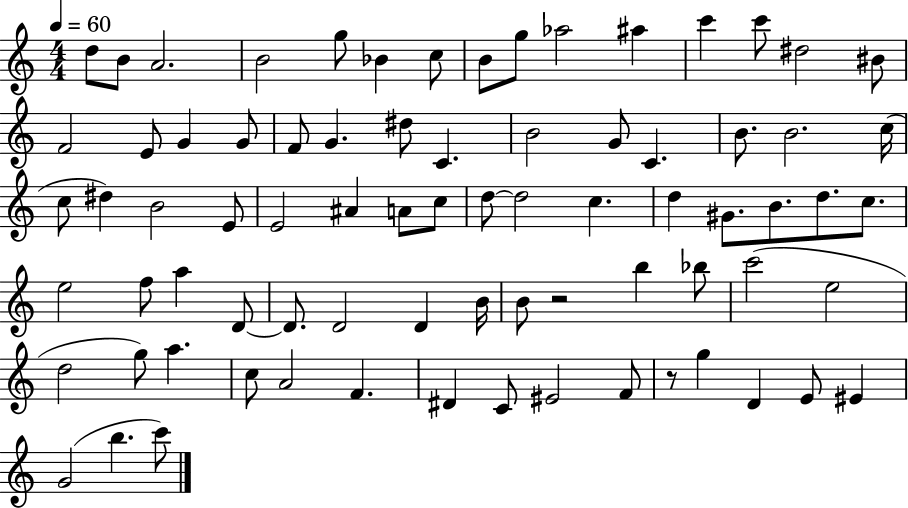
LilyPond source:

{
  \clef treble
  \numericTimeSignature
  \time 4/4
  \key c \major
  \tempo 4 = 60
  d''8 b'8 a'2. | b'2 g''8 bes'4 c''8 | b'8 g''8 aes''2 ais''4 | c'''4 c'''8 dis''2 bis'8 | \break f'2 e'8 g'4 g'8 | f'8 g'4. dis''8 c'4. | b'2 g'8 c'4. | b'8. b'2. c''16( | \break c''8 dis''4) b'2 e'8 | e'2 ais'4 a'8 c''8 | d''8~ d''2 c''4. | d''4 gis'8. b'8. d''8. c''8. | \break e''2 f''8 a''4 d'8~ | d'8. d'2 d'4 b'16 | b'8 r2 b''4 bes''8 | c'''2( e''2 | \break d''2 g''8) a''4. | c''8 a'2 f'4. | dis'4 c'8 eis'2 f'8 | r8 g''4 d'4 e'8 eis'4 | \break g'2( b''4. c'''8) | \bar "|."
}